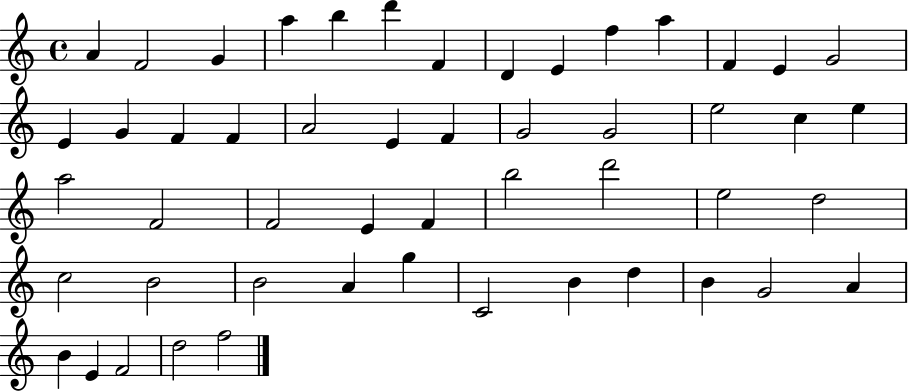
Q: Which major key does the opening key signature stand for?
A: C major